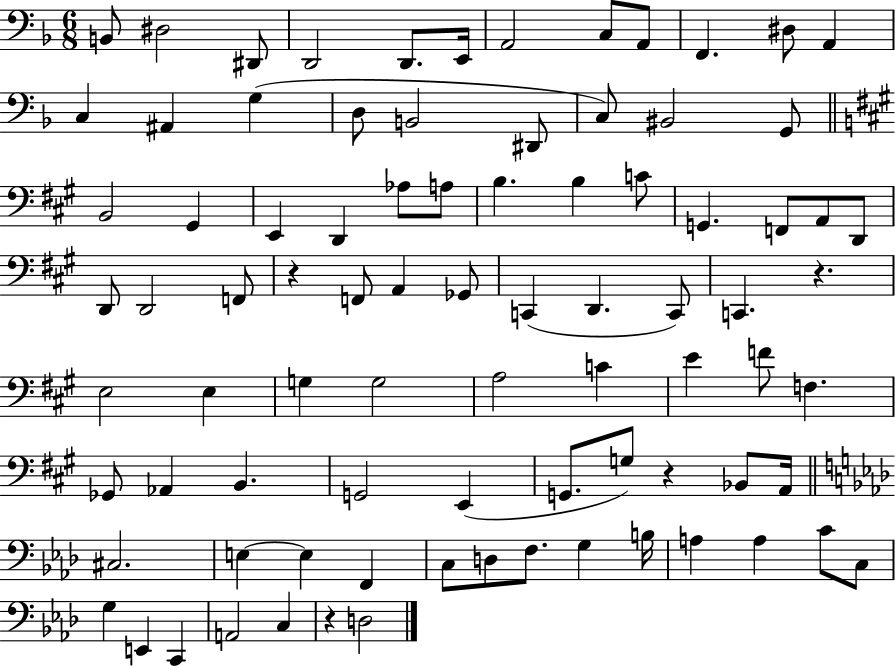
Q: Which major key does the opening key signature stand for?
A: F major